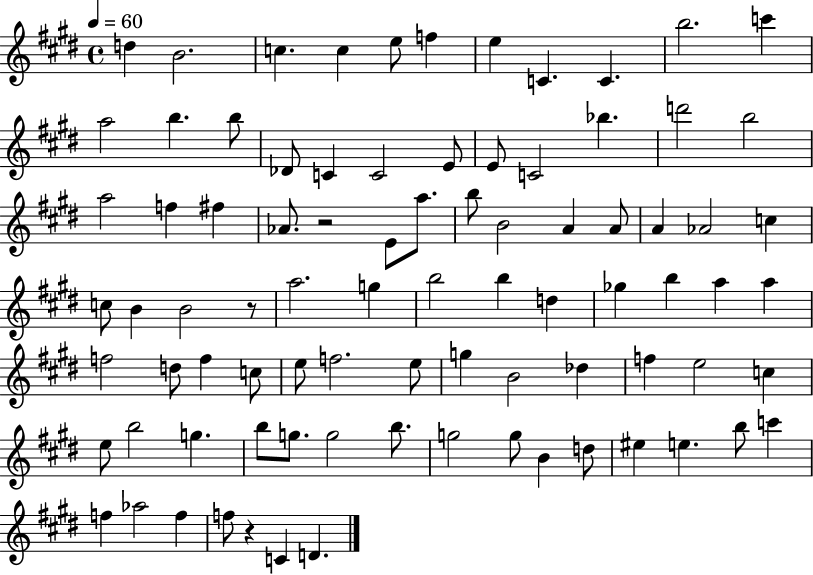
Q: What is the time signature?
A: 4/4